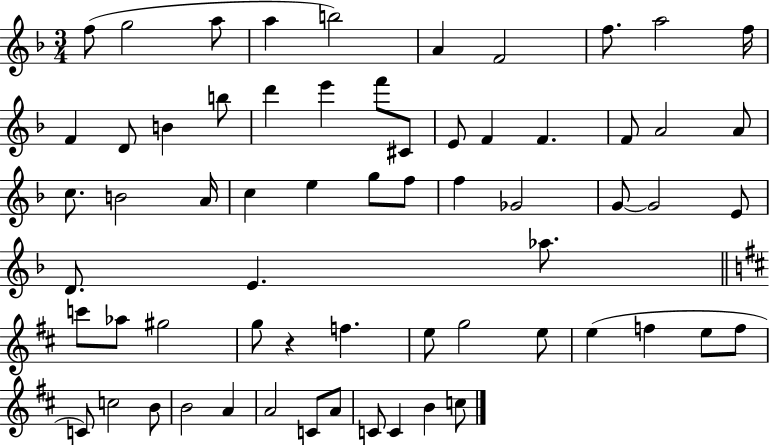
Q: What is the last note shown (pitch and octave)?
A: C5